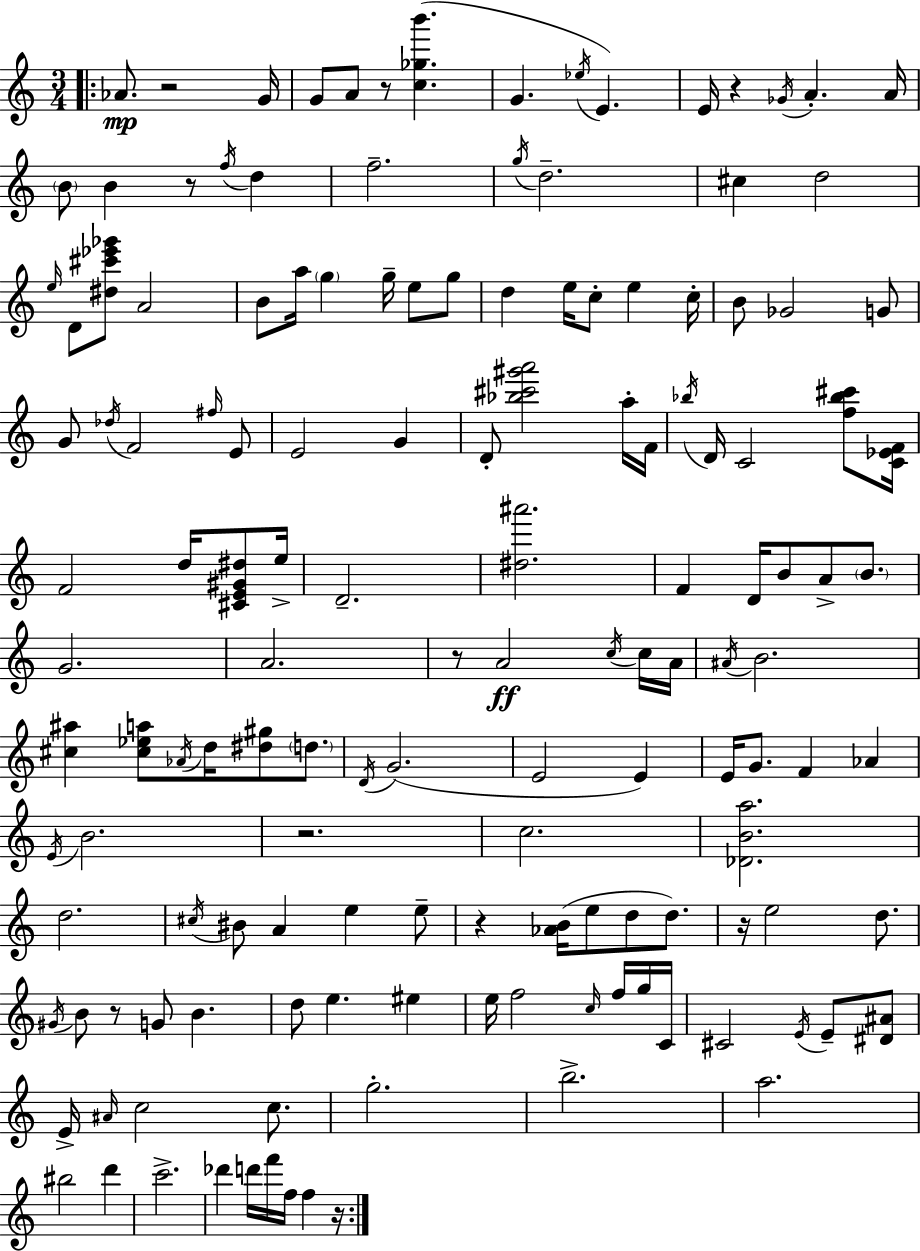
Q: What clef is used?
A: treble